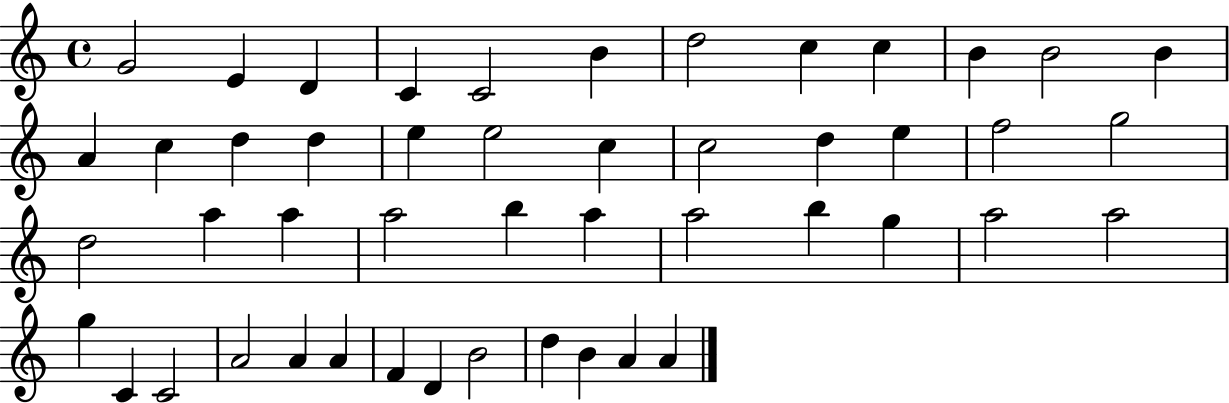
G4/h E4/q D4/q C4/q C4/h B4/q D5/h C5/q C5/q B4/q B4/h B4/q A4/q C5/q D5/q D5/q E5/q E5/h C5/q C5/h D5/q E5/q F5/h G5/h D5/h A5/q A5/q A5/h B5/q A5/q A5/h B5/q G5/q A5/h A5/h G5/q C4/q C4/h A4/h A4/q A4/q F4/q D4/q B4/h D5/q B4/q A4/q A4/q